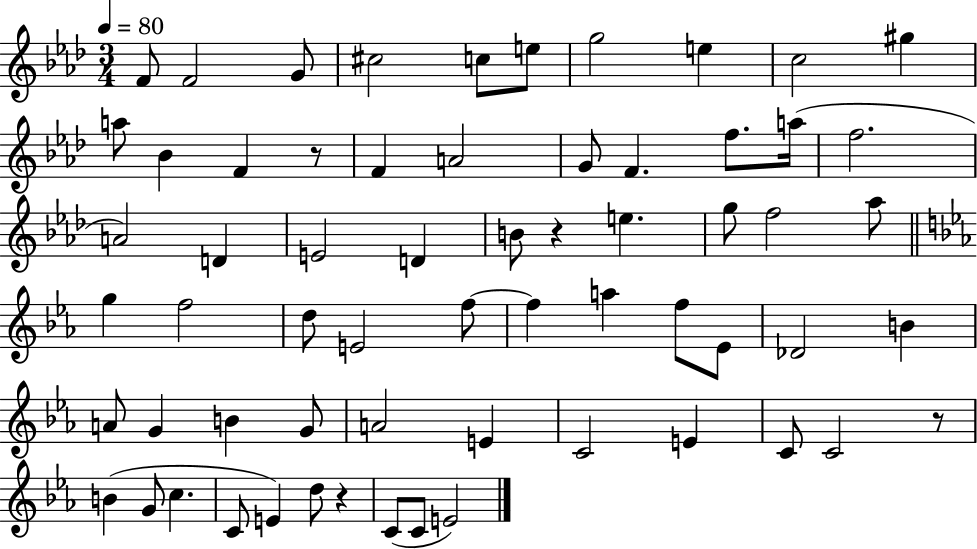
F4/e F4/h G4/e C#5/h C5/e E5/e G5/h E5/q C5/h G#5/q A5/e Bb4/q F4/q R/e F4/q A4/h G4/e F4/q. F5/e. A5/s F5/h. A4/h D4/q E4/h D4/q B4/e R/q E5/q. G5/e F5/h Ab5/e G5/q F5/h D5/e E4/h F5/e F5/q A5/q F5/e Eb4/e Db4/h B4/q A4/e G4/q B4/q G4/e A4/h E4/q C4/h E4/q C4/e C4/h R/e B4/q G4/e C5/q. C4/e E4/q D5/e R/q C4/e C4/e E4/h